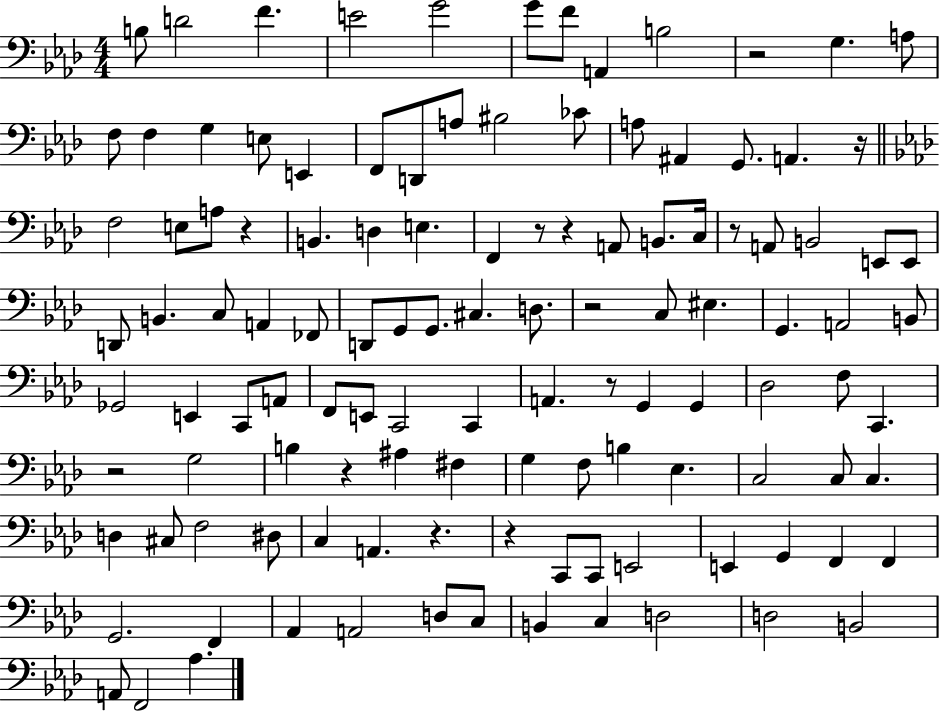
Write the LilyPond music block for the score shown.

{
  \clef bass
  \numericTimeSignature
  \time 4/4
  \key aes \major
  b8 d'2 f'4. | e'2 g'2 | g'8 f'8 a,4 b2 | r2 g4. a8 | \break f8 f4 g4 e8 e,4 | f,8 d,8 a8 bis2 ces'8 | a8 ais,4 g,8. a,4. r16 | \bar "||" \break \key f \minor f2 e8 a8 r4 | b,4. d4 e4. | f,4 r8 r4 a,8 b,8. c16 | r8 a,8 b,2 e,8 e,8 | \break d,8 b,4. c8 a,4 fes,8 | d,8 g,8 g,8. cis4. d8. | r2 c8 eis4. | g,4. a,2 b,8 | \break ges,2 e,4 c,8 a,8 | f,8 e,8 c,2 c,4 | a,4. r8 g,4 g,4 | des2 f8 c,4. | \break r2 g2 | b4 r4 ais4 fis4 | g4 f8 b4 ees4. | c2 c8 c4. | \break d4 cis8 f2 dis8 | c4 a,4. r4. | r4 c,8 c,8 e,2 | e,4 g,4 f,4 f,4 | \break g,2. f,4 | aes,4 a,2 d8 c8 | b,4 c4 d2 | d2 b,2 | \break a,8 f,2 aes4. | \bar "|."
}